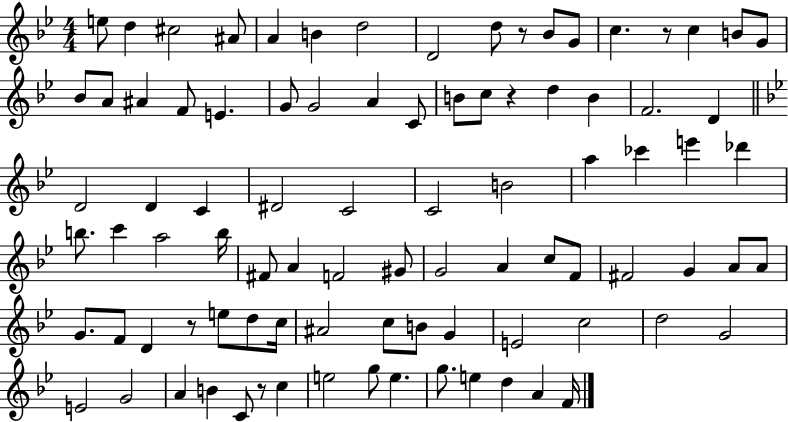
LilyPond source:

{
  \clef treble
  \numericTimeSignature
  \time 4/4
  \key bes \major
  e''8 d''4 cis''2 ais'8 | a'4 b'4 d''2 | d'2 d''8 r8 bes'8 g'8 | c''4. r8 c''4 b'8 g'8 | \break bes'8 a'8 ais'4 f'8 e'4. | g'8 g'2 a'4 c'8 | b'8 c''8 r4 d''4 b'4 | f'2. d'4 | \break \bar "||" \break \key bes \major d'2 d'4 c'4 | dis'2 c'2 | c'2 b'2 | a''4 ces'''4 e'''4 des'''4 | \break b''8. c'''4 a''2 b''16 | fis'8 a'4 f'2 gis'8 | g'2 a'4 c''8 f'8 | fis'2 g'4 a'8 a'8 | \break g'8. f'8 d'4 r8 e''8 d''8 c''16 | ais'2 c''8 b'8 g'4 | e'2 c''2 | d''2 g'2 | \break e'2 g'2 | a'4 b'4 c'8 r8 c''4 | e''2 g''8 e''4. | g''8. e''4 d''4 a'4 f'16 | \break \bar "|."
}